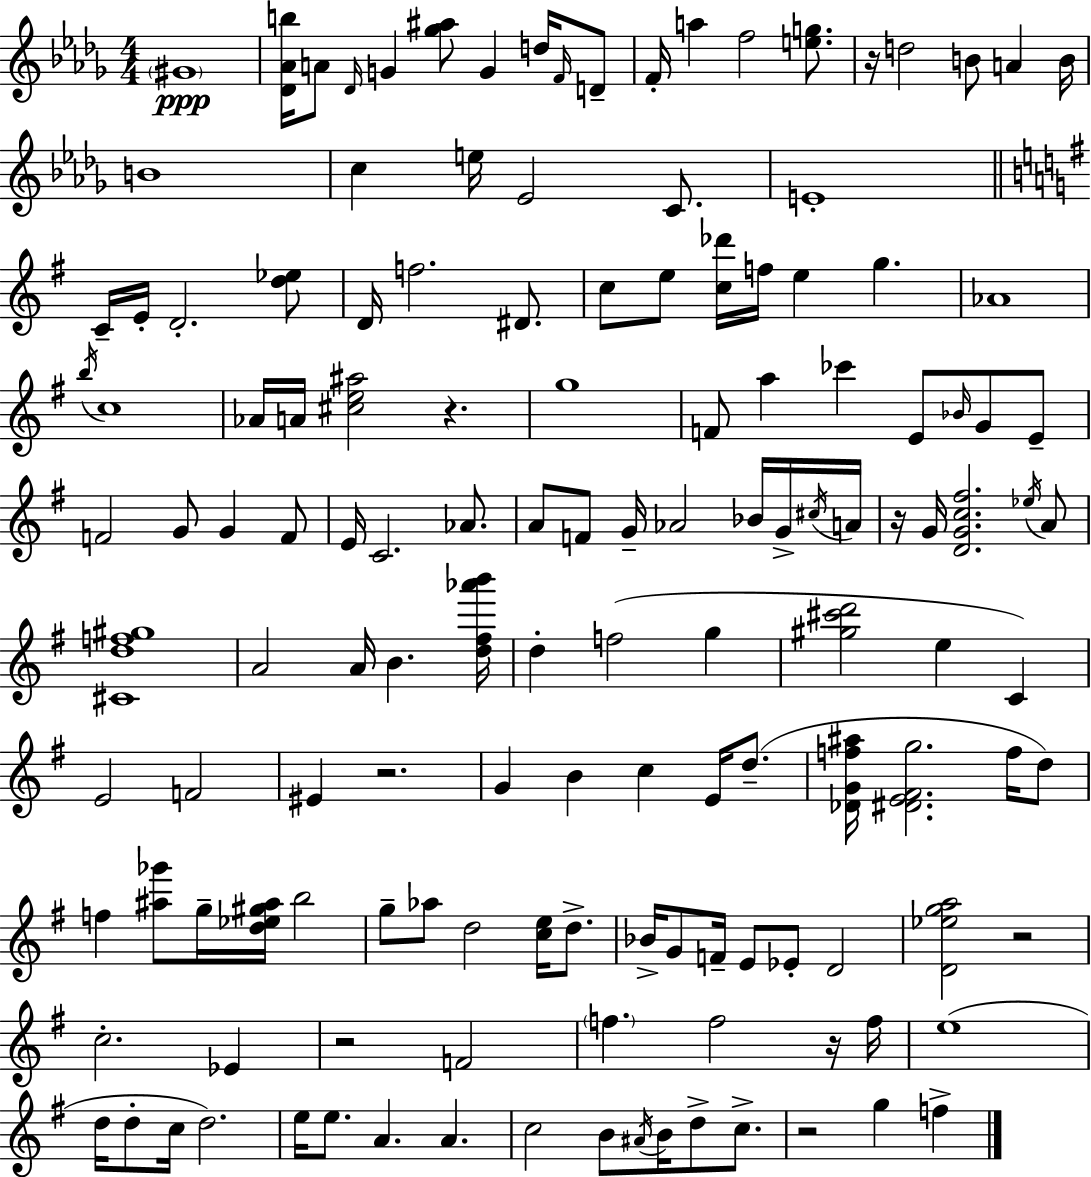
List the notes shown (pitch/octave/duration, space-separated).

G#4/w [Db4,Ab4,B5]/s A4/e {Db4/s} G4/q [Gb5,A#5]/e G4/q D5/s {F4/s} D4/e F4/s A5/q F5/h [E5,G5]/e. R/s D5/h B4/e A4/q B4/s B4/w C5/q E5/s Eb4/h C4/e. E4/w C4/s E4/s D4/h. [D5,Eb5]/e D4/s F5/h. D#4/e. C5/e E5/e [C5,Db6]/s F5/s E5/q G5/q. Ab4/w {B5/s} C5/w Ab4/s A4/s [C#5,E5,A#5]/h R/q. G5/w F4/e A5/q Cb6/q E4/e {Bb4/s} G4/e E4/e F4/h G4/e G4/q F4/e E4/s C4/h. Ab4/e. A4/e F4/e G4/s Ab4/h Bb4/s G4/s {C#5/s} A4/s R/s G4/s [D4,G4,C5,F#5]/h. {Eb5/s} A4/e [C#4,D5,F5,G#5]/w A4/h A4/s B4/q. [D5,F#5,Ab6,B6]/s D5/q F5/h G5/q [G#5,C#6,D6]/h E5/q C4/q E4/h F4/h E#4/q R/h. G4/q B4/q C5/q E4/s D5/e. [Db4,G4,F5,A#5]/s [D#4,E4,F#4,G5]/h. F5/s D5/e F5/q [A#5,Gb6]/e G5/s [D5,Eb5,G#5,A#5]/s B5/h G5/e Ab5/e D5/h [C5,E5]/s D5/e. Bb4/s G4/e F4/s E4/e Eb4/e D4/h [D4,Eb5,G5,A5]/h R/h C5/h. Eb4/q R/h F4/h F5/q. F5/h R/s F5/s E5/w D5/s D5/e C5/s D5/h. E5/s E5/e. A4/q. A4/q. C5/h B4/e {A#4/s} B4/s D5/e C5/e. R/h G5/q F5/q